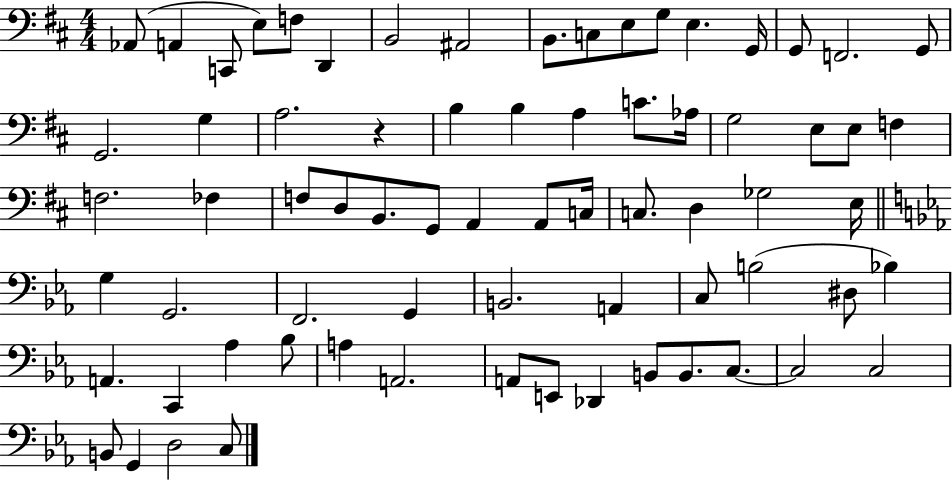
{
  \clef bass
  \numericTimeSignature
  \time 4/4
  \key d \major
  aes,8( a,4 c,8 e8) f8 d,4 | b,2 ais,2 | b,8. c8 e8 g8 e4. g,16 | g,8 f,2. g,8 | \break g,2. g4 | a2. r4 | b4 b4 a4 c'8. aes16 | g2 e8 e8 f4 | \break f2. fes4 | f8 d8 b,8. g,8 a,4 a,8 c16 | c8. d4 ges2 e16 | \bar "||" \break \key c \minor g4 g,2. | f,2. g,4 | b,2. a,4 | c8 b2( dis8 bes4) | \break a,4. c,4 aes4 bes8 | a4 a,2. | a,8 e,8 des,4 b,8 b,8. c8.~ | c2 c2 | \break b,8 g,4 d2 c8 | \bar "|."
}